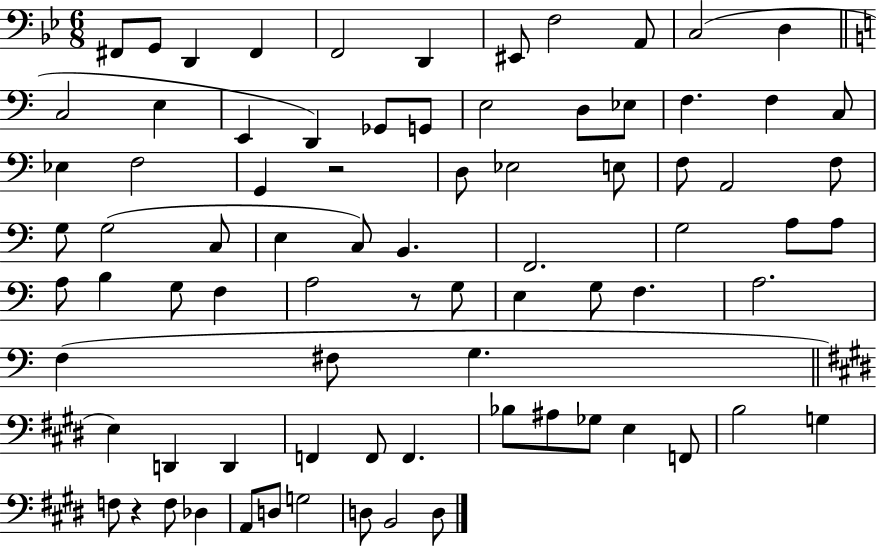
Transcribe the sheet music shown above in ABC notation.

X:1
T:
M:6/8
L:1/8
K:Bb clef=bass
^F,, G,, D,,2 ^F,,2 | F,,4 D,,2 | ^E,, F,4 A,, | (C,4 D,2 ||
K:C clef=bass
C,4 E,2 | E,,2 D,,2) _G,, =G,, | E,4 D, _E, | F,3 F,2 C, |
_E,2 F,4 | G,,2 z4 | D, _E,4 =E, | F, A,,4 F, |
G, (G,4 C, | E,2 C,) B,,3 | F,,6 | G,4 A, A, |
A, B,2 G, F,2 | A,4 z G, | E,2 G, F,3 | A,6 |
(F,2 ^F, G,3 ||
K:E clef=bass
E,2) =D,,2 =D,,2 | =F,,2 =F,, =F,,3 | _B, ^A, _G, E,2 =F,, | B,4 =G,2 |
=F, z2 =F, _D,2 | A,, =D, =G,4 | =D, B,,4 =D, |]